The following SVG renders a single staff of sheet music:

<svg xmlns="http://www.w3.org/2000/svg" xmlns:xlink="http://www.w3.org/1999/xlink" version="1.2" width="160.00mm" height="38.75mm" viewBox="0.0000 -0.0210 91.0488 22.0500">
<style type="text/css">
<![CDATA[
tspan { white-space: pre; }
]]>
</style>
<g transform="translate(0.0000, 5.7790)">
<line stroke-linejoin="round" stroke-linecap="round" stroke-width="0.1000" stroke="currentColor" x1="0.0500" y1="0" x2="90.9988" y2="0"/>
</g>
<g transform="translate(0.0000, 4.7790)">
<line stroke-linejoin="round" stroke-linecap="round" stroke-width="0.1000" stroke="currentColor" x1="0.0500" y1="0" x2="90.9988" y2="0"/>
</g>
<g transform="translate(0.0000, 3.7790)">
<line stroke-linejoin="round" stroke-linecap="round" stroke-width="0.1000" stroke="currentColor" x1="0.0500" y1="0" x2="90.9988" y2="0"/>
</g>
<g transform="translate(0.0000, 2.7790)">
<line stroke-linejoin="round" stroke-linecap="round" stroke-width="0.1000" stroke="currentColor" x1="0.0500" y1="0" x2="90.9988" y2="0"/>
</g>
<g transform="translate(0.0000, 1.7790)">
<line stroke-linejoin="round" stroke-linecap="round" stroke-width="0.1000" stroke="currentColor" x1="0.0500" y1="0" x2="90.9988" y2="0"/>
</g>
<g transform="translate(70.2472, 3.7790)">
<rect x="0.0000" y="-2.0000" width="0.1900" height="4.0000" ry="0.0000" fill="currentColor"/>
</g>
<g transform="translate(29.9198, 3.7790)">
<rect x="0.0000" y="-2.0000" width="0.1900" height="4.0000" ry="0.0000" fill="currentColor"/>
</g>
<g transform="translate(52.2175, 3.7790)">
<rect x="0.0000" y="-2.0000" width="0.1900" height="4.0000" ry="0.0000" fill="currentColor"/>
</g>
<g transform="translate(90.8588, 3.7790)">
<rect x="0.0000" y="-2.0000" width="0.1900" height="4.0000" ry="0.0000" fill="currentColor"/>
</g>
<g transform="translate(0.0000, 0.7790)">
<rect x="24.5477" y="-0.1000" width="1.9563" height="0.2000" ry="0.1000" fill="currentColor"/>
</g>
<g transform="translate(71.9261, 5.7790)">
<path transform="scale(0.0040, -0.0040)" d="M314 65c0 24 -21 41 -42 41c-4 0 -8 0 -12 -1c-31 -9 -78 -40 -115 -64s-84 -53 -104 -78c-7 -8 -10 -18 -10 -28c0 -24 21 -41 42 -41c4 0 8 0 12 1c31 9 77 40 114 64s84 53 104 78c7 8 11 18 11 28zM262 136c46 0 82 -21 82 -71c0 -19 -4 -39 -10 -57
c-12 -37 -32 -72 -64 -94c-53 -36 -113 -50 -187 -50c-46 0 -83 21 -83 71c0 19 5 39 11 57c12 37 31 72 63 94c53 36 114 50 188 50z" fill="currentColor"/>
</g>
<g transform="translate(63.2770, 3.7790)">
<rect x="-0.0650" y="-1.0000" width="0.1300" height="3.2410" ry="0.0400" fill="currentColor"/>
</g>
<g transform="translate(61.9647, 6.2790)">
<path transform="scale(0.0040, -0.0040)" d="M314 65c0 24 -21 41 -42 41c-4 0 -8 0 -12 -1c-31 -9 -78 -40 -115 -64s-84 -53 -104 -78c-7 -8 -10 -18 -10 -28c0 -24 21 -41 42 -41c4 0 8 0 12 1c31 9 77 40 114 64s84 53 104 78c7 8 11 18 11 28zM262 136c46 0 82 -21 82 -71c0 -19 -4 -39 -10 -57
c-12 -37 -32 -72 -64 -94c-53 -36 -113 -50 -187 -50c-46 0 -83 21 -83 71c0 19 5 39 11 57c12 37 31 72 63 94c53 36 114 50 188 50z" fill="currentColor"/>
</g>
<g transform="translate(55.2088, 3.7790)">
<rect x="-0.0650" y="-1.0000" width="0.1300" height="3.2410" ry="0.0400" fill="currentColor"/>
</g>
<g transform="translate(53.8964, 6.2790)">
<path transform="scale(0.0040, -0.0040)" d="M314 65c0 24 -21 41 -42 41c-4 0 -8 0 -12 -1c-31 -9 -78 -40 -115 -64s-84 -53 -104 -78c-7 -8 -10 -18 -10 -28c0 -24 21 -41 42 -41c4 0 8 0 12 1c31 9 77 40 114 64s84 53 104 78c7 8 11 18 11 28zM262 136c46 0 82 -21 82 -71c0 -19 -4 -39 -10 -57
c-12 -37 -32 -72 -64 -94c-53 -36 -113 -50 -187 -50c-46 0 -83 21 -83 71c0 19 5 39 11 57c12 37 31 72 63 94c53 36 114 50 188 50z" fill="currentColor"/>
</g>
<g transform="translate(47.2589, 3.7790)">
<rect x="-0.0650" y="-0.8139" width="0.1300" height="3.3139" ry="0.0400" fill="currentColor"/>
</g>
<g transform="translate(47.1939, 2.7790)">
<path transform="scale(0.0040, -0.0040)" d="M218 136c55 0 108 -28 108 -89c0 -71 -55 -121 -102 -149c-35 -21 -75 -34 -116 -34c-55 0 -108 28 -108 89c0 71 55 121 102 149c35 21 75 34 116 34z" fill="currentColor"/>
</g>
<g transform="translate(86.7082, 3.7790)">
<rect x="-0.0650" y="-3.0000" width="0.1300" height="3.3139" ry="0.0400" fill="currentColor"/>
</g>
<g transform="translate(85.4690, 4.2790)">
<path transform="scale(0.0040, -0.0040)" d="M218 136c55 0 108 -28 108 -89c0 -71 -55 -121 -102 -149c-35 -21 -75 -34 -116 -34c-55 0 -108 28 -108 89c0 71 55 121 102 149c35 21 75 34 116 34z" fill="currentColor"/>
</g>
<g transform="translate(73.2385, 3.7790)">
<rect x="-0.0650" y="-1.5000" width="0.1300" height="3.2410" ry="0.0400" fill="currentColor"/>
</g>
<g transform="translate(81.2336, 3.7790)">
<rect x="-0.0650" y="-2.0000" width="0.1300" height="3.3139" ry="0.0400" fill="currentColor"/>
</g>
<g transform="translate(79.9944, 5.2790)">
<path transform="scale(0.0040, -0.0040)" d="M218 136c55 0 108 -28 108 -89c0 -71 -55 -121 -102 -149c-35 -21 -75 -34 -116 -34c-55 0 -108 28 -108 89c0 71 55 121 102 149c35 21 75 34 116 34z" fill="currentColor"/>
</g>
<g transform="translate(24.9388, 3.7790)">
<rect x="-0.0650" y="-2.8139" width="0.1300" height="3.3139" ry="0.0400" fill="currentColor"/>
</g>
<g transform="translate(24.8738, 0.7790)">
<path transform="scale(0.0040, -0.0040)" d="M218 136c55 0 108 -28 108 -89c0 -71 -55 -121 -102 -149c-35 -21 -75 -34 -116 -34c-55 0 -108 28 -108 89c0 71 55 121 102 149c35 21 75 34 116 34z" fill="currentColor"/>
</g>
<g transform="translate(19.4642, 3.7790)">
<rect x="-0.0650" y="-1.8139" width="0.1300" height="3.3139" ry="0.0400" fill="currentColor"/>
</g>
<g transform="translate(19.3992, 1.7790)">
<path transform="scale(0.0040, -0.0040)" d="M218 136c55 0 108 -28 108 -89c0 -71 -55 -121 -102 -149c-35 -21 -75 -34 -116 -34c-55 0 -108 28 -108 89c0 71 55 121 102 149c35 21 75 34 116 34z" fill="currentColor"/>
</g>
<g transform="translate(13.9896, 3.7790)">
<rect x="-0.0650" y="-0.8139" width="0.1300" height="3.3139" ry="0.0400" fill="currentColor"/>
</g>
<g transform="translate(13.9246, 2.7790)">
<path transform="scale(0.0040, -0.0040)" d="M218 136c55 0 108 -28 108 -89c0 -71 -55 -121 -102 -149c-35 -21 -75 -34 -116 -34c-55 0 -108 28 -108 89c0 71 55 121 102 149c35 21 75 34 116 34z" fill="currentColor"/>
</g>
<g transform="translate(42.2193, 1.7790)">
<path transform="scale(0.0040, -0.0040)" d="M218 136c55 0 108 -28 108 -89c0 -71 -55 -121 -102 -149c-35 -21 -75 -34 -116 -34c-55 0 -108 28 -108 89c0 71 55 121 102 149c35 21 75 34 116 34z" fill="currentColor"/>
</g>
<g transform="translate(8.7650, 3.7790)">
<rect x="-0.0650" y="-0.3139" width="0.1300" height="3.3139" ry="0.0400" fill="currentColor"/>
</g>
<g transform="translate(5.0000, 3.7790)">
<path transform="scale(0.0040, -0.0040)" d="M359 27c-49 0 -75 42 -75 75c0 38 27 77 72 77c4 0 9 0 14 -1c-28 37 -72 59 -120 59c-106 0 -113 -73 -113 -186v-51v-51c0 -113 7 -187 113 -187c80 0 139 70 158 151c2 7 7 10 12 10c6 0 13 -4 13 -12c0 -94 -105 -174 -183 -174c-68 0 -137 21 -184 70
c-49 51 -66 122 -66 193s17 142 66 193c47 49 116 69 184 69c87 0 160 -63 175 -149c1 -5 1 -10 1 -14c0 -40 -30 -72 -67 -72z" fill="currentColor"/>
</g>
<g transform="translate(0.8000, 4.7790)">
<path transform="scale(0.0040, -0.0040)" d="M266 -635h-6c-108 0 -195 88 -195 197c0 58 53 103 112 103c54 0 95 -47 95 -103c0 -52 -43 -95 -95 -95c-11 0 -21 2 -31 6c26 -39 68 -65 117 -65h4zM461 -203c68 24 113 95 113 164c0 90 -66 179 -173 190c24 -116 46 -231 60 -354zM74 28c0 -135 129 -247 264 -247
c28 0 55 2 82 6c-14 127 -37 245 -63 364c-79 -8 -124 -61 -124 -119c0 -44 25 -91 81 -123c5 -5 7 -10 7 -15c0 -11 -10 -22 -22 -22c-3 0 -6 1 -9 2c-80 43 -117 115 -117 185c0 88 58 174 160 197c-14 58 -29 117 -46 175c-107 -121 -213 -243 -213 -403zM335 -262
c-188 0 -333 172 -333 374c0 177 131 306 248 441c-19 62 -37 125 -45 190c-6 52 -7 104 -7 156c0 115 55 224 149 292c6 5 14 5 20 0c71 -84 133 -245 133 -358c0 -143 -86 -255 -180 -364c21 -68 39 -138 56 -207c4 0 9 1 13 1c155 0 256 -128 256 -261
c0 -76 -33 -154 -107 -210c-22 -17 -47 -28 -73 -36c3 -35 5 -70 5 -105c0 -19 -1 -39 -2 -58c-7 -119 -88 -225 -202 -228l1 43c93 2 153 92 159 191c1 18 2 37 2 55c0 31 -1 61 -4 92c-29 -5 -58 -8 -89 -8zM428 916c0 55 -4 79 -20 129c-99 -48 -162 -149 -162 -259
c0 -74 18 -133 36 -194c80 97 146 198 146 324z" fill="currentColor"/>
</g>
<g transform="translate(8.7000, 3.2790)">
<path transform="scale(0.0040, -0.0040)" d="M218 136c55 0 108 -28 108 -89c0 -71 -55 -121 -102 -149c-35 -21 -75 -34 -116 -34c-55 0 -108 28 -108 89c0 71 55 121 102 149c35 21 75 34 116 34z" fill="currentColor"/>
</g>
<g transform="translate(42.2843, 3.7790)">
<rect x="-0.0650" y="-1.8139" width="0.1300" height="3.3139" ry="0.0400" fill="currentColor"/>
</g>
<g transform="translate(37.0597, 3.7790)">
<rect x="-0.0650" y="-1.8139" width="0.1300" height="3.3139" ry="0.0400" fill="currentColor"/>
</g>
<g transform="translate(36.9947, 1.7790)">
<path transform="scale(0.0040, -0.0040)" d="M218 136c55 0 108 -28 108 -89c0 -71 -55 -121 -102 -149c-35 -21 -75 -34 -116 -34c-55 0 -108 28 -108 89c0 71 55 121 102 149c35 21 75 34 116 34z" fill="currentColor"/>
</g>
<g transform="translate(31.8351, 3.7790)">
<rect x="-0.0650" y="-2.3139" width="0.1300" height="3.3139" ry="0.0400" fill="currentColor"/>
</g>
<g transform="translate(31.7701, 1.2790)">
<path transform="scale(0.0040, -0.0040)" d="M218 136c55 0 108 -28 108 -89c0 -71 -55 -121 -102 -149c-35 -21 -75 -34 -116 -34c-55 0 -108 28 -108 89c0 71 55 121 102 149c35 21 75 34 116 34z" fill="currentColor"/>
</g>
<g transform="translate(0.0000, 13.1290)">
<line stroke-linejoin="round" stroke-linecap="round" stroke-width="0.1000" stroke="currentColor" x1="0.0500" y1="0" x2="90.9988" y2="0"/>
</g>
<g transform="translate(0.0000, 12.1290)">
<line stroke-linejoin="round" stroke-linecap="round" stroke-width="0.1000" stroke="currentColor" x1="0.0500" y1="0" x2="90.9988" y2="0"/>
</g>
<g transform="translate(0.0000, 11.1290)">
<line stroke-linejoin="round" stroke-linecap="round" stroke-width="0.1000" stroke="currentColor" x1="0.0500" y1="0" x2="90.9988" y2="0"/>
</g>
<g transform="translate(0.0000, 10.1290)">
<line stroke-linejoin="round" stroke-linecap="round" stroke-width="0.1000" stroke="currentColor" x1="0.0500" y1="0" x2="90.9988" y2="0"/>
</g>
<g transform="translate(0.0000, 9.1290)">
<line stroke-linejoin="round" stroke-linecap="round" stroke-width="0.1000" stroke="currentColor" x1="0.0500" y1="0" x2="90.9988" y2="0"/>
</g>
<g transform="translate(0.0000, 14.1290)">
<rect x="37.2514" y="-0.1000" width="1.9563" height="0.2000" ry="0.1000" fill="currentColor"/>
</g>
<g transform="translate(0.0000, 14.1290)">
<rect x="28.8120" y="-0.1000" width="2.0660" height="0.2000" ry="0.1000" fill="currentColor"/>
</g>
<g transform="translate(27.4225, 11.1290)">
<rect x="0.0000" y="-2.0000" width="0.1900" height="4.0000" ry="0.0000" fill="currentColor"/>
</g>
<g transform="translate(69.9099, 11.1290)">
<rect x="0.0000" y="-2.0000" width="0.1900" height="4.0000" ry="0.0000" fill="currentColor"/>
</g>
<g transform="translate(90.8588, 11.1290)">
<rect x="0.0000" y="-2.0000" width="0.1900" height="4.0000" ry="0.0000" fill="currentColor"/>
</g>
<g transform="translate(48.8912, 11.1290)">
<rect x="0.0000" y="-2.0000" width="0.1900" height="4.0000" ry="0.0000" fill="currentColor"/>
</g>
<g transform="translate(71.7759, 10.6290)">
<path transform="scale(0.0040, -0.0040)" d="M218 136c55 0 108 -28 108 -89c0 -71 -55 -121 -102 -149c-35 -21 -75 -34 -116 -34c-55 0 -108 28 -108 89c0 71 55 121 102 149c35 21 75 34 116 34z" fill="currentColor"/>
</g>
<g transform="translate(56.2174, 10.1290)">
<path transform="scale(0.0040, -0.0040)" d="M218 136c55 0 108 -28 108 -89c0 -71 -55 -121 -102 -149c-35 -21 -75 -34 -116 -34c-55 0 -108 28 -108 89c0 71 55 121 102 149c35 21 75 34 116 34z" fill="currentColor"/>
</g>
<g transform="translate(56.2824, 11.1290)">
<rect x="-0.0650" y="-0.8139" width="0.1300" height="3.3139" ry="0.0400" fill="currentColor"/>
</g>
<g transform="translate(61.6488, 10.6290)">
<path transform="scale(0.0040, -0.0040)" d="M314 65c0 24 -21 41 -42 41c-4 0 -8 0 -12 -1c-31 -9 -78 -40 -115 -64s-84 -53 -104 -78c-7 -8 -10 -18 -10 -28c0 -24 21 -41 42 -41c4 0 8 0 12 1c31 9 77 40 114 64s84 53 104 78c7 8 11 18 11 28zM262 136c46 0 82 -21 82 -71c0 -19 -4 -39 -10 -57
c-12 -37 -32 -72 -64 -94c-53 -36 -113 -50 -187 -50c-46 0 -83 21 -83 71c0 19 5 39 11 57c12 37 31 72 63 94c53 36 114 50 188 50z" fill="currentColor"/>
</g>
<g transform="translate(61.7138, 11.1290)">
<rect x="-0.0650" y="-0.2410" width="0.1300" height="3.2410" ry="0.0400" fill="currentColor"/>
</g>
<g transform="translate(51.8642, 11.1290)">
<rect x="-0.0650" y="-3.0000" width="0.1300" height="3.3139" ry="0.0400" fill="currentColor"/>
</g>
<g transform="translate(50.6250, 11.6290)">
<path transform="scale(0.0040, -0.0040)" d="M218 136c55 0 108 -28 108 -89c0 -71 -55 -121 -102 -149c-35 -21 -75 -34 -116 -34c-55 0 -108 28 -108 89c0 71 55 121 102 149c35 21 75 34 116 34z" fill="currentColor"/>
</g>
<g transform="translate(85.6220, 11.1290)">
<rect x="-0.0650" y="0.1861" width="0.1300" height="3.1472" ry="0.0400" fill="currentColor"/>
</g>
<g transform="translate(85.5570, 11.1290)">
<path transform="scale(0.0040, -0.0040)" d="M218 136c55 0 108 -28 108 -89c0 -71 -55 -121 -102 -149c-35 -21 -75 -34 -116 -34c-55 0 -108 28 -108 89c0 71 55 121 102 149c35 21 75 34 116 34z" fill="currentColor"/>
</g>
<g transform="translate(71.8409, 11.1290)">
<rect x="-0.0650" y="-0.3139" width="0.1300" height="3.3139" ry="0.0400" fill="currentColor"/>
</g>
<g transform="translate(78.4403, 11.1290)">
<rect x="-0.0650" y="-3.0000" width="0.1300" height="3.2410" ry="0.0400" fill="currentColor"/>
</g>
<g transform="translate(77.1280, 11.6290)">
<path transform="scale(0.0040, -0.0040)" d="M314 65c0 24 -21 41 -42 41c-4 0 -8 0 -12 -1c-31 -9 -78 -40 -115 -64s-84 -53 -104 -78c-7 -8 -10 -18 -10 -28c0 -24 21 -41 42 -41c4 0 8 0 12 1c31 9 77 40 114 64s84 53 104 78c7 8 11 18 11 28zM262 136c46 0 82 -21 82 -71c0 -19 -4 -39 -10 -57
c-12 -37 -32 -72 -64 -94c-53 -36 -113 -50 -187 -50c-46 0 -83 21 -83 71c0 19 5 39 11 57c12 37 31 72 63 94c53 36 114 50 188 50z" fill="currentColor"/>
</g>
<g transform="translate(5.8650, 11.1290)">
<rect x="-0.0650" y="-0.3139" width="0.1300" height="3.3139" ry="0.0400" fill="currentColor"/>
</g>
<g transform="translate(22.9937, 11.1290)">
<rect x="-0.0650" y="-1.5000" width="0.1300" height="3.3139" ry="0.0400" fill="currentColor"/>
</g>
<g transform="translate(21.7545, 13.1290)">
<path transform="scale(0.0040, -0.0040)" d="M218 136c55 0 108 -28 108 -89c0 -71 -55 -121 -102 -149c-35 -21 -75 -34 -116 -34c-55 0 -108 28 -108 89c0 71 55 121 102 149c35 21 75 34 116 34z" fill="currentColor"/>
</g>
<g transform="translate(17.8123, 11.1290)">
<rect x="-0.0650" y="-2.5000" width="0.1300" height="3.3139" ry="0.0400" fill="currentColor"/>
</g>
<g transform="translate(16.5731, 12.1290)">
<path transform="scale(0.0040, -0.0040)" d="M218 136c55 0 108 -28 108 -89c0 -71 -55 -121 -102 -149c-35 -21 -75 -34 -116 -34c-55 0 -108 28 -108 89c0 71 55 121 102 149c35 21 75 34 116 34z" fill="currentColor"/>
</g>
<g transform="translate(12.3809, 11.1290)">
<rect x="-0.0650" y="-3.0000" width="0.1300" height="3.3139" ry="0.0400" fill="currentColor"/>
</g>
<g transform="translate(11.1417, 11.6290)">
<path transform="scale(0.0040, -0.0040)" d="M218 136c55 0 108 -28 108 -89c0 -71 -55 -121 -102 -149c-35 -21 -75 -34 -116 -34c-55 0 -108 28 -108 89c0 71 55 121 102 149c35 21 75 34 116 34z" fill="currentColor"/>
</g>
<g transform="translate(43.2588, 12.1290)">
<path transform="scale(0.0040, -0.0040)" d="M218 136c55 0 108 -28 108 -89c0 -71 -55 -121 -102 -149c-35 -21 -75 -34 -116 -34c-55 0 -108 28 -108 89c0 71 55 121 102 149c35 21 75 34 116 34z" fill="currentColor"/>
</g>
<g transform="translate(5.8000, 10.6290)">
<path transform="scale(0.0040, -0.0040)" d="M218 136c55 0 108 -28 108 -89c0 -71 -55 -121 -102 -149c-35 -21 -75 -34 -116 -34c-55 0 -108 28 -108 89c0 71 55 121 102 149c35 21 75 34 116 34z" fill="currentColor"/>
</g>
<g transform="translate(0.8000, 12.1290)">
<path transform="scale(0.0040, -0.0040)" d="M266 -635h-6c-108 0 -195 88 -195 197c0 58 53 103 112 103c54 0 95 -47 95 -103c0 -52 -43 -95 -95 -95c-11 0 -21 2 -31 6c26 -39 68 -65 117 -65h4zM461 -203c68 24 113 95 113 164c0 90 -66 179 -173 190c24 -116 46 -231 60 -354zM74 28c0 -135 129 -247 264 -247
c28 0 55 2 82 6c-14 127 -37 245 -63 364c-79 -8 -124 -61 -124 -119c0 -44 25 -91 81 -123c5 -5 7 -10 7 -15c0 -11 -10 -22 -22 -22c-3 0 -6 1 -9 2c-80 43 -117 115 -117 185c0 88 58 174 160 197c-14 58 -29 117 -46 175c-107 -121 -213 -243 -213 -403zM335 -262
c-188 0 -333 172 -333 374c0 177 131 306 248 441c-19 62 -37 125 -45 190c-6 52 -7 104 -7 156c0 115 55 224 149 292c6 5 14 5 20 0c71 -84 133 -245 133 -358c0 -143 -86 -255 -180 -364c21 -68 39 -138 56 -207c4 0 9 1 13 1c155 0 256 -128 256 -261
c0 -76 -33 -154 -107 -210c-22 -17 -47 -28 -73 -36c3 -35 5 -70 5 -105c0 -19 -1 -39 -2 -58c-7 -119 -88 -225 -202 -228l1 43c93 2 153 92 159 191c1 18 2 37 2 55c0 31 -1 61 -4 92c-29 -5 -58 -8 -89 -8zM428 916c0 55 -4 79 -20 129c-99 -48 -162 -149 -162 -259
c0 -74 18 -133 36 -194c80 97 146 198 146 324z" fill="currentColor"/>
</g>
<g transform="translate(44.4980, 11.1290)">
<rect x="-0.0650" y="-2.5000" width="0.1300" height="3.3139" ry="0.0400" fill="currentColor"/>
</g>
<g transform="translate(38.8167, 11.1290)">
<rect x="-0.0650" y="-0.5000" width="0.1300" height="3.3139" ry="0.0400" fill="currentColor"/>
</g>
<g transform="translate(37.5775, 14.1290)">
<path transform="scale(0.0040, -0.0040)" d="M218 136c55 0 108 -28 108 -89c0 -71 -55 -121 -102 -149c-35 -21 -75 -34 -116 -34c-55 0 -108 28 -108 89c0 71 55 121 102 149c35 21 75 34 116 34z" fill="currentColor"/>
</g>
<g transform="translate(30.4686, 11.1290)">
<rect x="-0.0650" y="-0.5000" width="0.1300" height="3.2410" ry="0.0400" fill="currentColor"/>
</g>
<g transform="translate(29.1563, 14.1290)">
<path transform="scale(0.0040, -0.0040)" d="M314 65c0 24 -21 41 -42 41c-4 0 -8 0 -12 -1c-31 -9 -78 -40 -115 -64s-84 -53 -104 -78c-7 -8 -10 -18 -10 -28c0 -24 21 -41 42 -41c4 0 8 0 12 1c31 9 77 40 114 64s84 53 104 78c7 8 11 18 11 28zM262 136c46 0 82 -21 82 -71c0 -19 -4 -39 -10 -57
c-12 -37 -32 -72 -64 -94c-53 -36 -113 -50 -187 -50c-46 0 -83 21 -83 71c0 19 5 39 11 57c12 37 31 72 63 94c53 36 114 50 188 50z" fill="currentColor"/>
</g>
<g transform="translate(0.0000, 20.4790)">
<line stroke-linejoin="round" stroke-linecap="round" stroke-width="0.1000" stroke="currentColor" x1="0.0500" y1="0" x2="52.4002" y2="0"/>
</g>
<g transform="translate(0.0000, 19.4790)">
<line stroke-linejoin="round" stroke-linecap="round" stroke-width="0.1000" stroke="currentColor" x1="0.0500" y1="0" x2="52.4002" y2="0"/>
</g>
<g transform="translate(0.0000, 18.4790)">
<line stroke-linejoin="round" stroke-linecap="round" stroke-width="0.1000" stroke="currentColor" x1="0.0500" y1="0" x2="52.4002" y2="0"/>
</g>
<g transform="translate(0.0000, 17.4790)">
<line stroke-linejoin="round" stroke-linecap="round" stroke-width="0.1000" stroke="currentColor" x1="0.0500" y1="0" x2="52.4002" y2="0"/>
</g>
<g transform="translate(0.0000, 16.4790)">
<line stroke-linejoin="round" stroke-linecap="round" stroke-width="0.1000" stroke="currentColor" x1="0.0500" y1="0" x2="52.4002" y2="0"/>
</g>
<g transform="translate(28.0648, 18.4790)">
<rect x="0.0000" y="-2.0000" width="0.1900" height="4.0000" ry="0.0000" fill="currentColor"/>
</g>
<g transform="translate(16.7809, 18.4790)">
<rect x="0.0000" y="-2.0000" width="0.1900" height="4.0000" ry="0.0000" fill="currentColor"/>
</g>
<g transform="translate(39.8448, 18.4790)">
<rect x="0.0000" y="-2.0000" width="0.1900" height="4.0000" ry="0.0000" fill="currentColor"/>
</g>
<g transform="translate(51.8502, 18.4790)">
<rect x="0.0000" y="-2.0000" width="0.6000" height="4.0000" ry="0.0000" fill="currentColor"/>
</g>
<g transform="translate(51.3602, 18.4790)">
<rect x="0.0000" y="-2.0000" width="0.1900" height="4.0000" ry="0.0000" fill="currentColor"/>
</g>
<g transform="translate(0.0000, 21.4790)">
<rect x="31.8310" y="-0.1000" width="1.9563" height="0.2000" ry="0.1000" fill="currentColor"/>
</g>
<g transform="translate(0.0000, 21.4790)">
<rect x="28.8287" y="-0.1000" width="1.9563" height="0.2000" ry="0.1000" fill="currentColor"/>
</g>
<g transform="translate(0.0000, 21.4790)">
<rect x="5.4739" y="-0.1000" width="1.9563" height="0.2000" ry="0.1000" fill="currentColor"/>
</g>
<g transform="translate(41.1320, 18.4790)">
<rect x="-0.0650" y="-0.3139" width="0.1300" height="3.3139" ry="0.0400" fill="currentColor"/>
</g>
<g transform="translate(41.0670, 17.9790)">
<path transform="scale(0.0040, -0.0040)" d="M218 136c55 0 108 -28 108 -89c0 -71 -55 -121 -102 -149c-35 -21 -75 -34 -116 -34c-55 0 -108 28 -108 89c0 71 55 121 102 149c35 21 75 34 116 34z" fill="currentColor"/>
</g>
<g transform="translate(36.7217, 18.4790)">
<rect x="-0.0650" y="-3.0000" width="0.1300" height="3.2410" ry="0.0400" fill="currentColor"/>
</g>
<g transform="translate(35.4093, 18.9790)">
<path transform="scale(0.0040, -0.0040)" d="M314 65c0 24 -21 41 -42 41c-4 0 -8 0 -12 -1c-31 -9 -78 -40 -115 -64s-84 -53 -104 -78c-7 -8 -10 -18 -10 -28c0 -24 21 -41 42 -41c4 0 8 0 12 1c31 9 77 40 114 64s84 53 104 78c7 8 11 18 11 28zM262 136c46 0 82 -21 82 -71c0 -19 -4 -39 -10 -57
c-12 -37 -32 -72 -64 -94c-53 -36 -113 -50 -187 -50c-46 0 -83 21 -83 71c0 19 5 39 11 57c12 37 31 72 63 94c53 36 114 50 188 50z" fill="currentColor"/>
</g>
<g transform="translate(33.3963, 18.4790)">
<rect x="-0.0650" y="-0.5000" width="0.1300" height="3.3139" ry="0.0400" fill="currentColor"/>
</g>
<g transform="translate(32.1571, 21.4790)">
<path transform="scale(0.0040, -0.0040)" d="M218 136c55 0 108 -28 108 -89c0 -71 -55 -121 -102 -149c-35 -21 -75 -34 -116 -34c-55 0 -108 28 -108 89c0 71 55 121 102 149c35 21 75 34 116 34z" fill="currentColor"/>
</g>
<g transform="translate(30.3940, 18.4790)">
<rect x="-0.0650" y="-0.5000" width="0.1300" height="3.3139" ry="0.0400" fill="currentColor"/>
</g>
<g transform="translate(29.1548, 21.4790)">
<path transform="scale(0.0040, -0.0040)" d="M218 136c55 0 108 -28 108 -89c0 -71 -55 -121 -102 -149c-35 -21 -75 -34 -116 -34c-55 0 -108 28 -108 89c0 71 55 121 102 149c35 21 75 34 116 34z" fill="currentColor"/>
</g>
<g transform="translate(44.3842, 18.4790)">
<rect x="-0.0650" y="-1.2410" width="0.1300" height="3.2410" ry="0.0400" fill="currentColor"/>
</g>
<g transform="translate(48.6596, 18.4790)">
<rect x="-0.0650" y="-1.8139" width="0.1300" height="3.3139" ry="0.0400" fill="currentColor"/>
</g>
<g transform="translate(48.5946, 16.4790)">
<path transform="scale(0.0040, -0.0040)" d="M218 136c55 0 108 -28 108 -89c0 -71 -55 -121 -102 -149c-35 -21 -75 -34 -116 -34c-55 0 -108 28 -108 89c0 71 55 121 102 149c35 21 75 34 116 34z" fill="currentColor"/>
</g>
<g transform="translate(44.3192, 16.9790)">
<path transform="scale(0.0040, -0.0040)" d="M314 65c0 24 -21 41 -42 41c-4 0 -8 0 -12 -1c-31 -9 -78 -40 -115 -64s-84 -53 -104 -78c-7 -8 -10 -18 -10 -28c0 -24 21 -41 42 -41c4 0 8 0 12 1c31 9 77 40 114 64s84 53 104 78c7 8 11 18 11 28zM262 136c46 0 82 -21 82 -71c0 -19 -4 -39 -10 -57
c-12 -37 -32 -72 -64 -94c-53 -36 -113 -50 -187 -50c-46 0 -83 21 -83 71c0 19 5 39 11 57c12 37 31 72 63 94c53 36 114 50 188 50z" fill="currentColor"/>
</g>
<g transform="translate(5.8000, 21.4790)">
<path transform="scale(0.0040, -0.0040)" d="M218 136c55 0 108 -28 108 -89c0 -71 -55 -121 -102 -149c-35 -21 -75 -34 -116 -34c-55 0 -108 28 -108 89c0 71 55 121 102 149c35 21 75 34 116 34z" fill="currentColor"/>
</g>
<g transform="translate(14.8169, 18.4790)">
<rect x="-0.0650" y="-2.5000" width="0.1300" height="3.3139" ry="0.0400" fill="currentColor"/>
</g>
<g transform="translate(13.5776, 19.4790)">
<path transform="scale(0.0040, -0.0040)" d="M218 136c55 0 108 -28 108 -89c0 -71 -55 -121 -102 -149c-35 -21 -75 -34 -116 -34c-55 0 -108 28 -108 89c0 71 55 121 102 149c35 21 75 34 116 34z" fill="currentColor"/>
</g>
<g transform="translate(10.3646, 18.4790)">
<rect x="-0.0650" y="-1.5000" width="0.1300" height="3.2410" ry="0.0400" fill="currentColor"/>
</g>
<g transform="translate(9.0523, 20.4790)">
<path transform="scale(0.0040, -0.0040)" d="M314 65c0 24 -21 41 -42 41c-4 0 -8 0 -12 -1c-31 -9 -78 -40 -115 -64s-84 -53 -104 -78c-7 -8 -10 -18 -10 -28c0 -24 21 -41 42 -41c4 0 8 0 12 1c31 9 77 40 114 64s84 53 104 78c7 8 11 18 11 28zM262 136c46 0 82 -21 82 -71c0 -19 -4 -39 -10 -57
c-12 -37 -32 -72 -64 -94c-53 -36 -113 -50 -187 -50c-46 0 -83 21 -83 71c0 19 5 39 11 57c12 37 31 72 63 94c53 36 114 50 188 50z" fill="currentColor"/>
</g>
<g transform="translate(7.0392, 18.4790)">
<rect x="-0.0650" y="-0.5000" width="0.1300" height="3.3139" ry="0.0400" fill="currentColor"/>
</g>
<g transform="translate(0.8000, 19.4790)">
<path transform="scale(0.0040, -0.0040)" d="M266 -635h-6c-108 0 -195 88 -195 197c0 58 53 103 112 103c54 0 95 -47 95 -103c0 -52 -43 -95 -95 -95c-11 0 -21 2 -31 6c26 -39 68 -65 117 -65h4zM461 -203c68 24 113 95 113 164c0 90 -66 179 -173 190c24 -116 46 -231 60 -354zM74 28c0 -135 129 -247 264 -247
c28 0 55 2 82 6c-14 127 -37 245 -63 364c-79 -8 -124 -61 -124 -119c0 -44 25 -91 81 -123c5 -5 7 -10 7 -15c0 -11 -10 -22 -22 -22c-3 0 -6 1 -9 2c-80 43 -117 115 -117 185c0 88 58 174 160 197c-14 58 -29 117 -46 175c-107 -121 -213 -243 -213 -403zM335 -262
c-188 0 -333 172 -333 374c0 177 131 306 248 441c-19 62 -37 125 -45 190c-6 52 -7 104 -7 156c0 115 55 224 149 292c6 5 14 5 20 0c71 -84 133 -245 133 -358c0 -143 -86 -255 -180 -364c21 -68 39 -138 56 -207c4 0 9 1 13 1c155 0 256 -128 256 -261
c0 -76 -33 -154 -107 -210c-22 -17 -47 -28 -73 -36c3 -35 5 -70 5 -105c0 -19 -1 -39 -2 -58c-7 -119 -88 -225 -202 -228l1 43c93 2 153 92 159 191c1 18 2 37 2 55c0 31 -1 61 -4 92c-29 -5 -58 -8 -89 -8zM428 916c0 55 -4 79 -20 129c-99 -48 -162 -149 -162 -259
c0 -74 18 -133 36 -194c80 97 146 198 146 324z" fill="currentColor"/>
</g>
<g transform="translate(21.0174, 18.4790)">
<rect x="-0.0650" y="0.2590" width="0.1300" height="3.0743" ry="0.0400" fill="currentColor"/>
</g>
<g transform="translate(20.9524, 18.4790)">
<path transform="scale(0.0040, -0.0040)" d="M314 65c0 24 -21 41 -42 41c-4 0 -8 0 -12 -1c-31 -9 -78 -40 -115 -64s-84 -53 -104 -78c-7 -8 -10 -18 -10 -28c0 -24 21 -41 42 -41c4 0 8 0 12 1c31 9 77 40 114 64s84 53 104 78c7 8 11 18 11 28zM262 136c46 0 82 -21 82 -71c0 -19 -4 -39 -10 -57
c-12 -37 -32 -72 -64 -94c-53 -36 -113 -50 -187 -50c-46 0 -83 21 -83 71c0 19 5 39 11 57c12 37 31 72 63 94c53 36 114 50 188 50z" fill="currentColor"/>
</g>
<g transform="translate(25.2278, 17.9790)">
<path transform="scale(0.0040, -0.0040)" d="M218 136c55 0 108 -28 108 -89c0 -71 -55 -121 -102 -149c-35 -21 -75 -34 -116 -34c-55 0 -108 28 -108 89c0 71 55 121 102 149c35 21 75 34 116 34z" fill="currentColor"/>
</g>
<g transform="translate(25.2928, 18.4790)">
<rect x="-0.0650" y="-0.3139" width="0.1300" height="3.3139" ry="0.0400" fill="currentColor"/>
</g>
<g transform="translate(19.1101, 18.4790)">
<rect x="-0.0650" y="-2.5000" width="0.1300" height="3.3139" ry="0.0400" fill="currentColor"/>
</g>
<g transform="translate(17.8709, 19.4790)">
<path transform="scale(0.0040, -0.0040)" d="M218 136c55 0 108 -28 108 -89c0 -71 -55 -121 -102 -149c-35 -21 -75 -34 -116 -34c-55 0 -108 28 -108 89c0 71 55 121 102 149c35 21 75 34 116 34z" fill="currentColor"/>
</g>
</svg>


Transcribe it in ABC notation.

X:1
T:
M:C
L:1/8
K:C
c2 d2 f2 a2 | g2 f2 f2 d2 | D4 D4 | E4 F2 A2 |
c2 A2 G2 E2 | C4 C2 G2 | A2 d2 c4 | c2 A4 B2 |
C2 E4 G2 | G2 B4 c2 | C2 C2 A4 | c2 e4 f2 |]